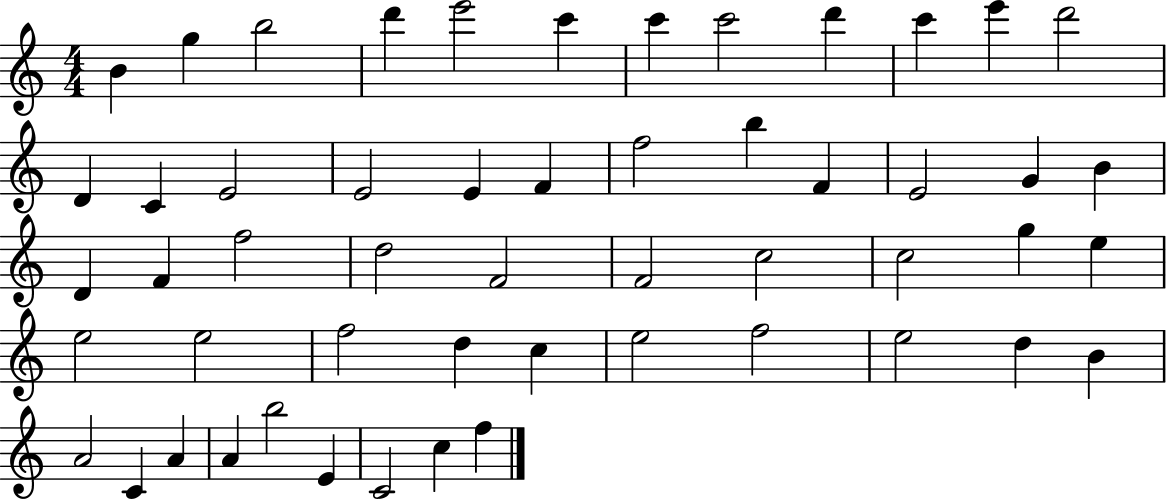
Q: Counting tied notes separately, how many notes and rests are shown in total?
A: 53